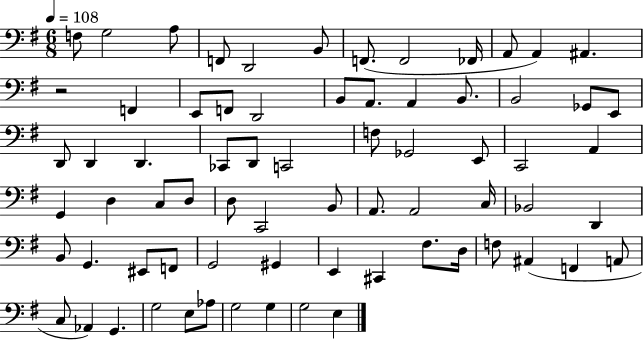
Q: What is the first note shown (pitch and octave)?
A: F3